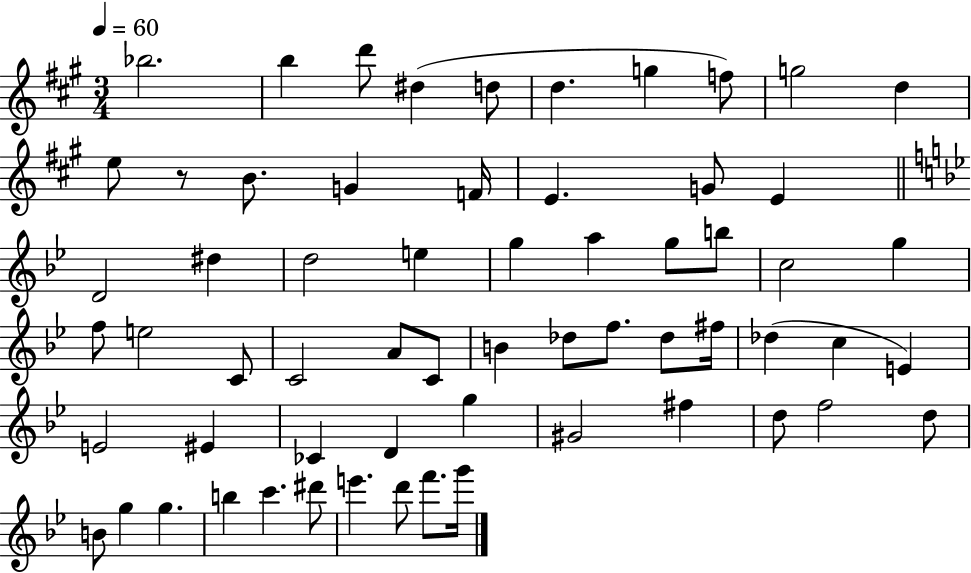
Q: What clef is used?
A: treble